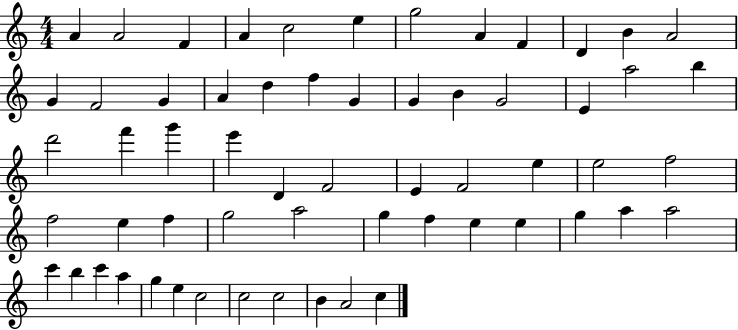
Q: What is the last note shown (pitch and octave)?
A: C5